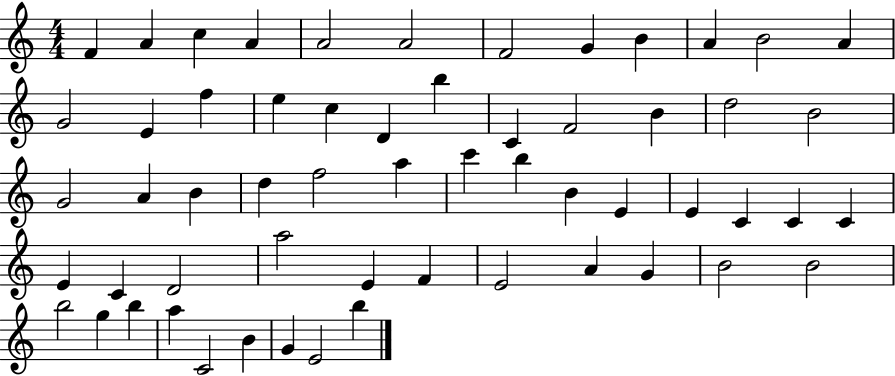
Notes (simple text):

F4/q A4/q C5/q A4/q A4/h A4/h F4/h G4/q B4/q A4/q B4/h A4/q G4/h E4/q F5/q E5/q C5/q D4/q B5/q C4/q F4/h B4/q D5/h B4/h G4/h A4/q B4/q D5/q F5/h A5/q C6/q B5/q B4/q E4/q E4/q C4/q C4/q C4/q E4/q C4/q D4/h A5/h E4/q F4/q E4/h A4/q G4/q B4/h B4/h B5/h G5/q B5/q A5/q C4/h B4/q G4/q E4/h B5/q